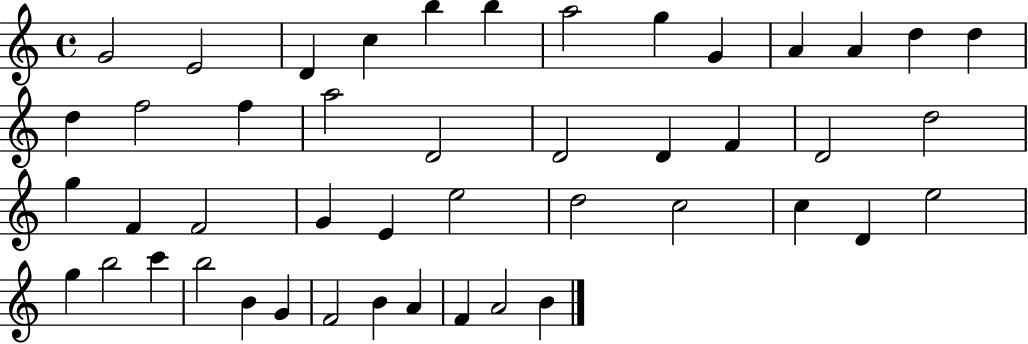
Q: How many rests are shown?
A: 0